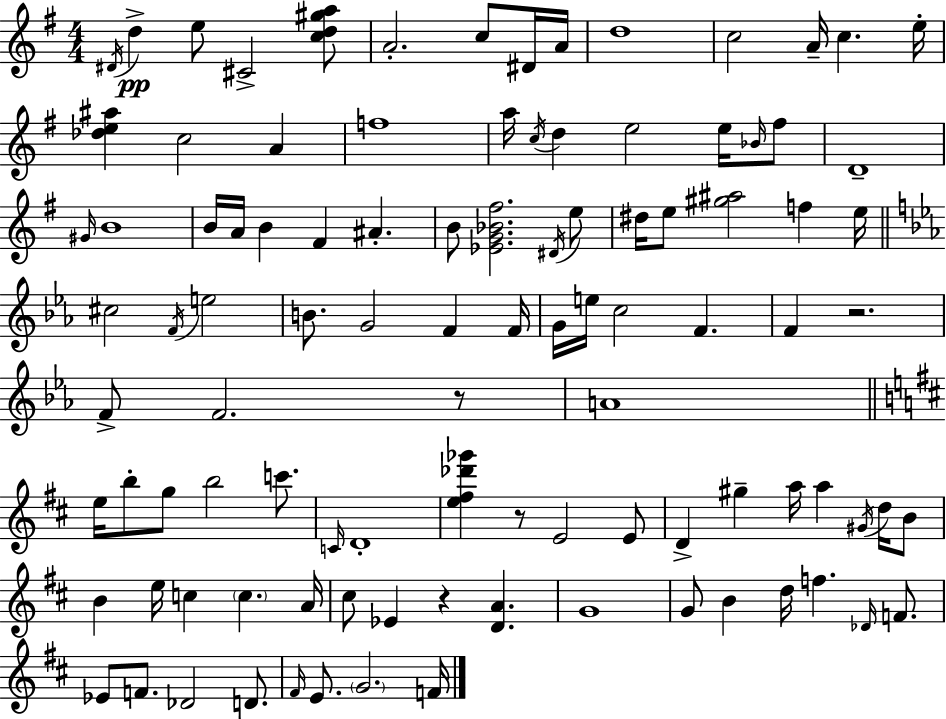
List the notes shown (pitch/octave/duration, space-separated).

{D#4/s} D5/q E5/e C#4/h [C5,D5,G#5,A5]/e A4/h. C5/e D#4/s A4/s D5/w C5/h A4/s C5/q. E5/s [Db5,E5,A#5]/q C5/h A4/q F5/w A5/s {C5/s} D5/q E5/h E5/s {Bb4/s} F#5/e D4/w {G#4/s} B4/w B4/s A4/s B4/q F#4/q A#4/q. B4/e [Eb4,G4,Bb4,F#5]/h. {D#4/s} E5/e D#5/s E5/e [G#5,A#5]/h F5/q E5/s C#5/h {F4/s} E5/h B4/e. G4/h F4/q F4/s G4/s E5/s C5/h F4/q. F4/q R/h. F4/e F4/h. R/e A4/w E5/s B5/e G5/e B5/h C6/e. {C4/s} D4/w [E5,F#5,Db6,Gb6]/q R/e E4/h E4/e D4/q G#5/q A5/s A5/q {G#4/s} D5/s B4/e B4/q E5/s C5/q C5/q. A4/s C#5/e Eb4/q R/q [D4,A4]/q. G4/w G4/e B4/q D5/s F5/q. {Db4/s} F4/e. Eb4/e F4/e. Db4/h D4/e. {F#4/s} E4/e. G4/h. F4/s